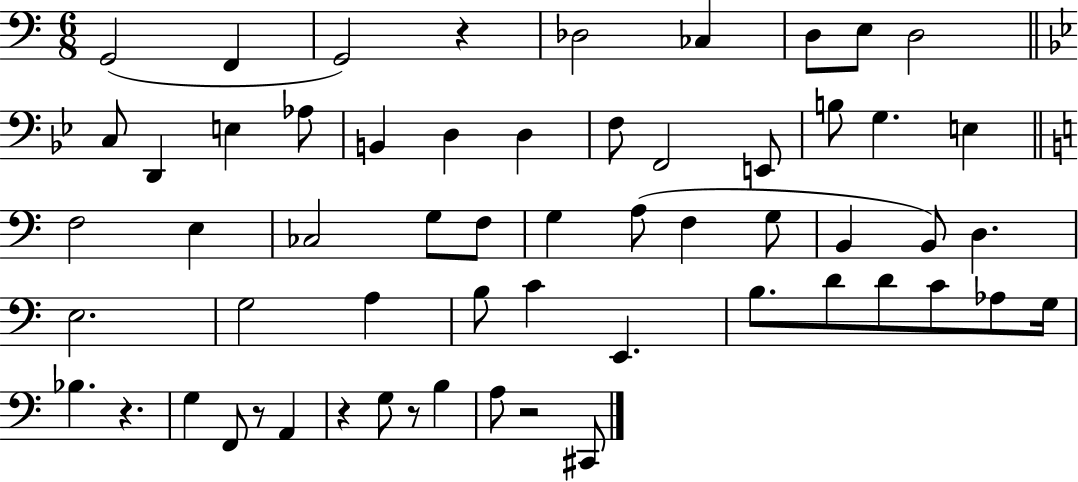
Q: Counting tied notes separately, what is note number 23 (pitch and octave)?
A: E3